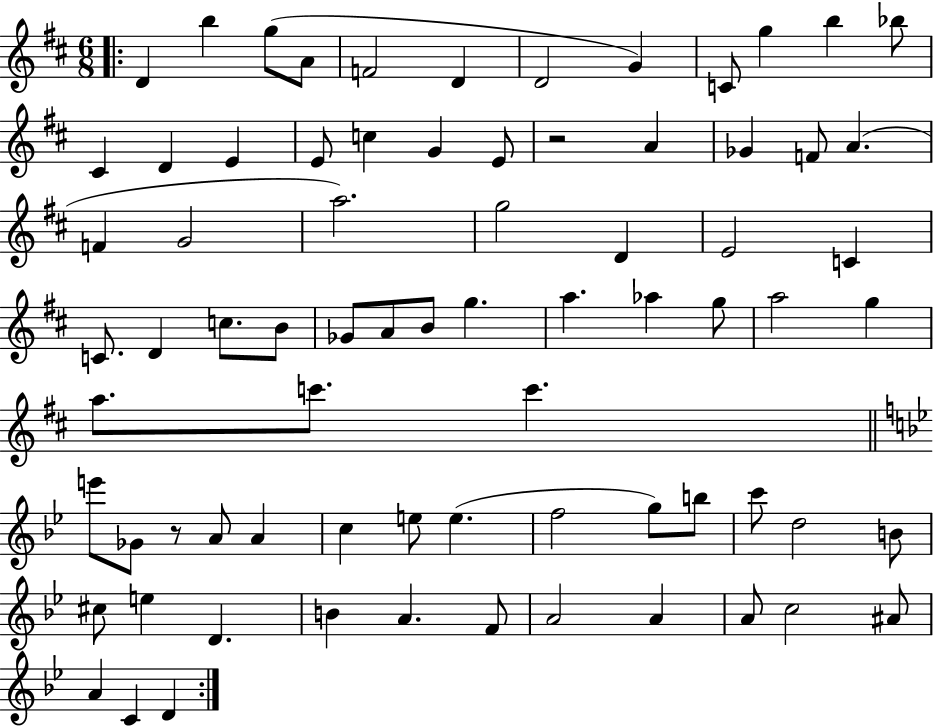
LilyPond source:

{
  \clef treble
  \numericTimeSignature
  \time 6/8
  \key d \major
  \repeat volta 2 { \bar ".|:" d'4 b''4 g''8( a'8 | f'2 d'4 | d'2 g'4) | c'8 g''4 b''4 bes''8 | \break cis'4 d'4 e'4 | e'8 c''4 g'4 e'8 | r2 a'4 | ges'4 f'8 a'4.( | \break f'4 g'2 | a''2.) | g''2 d'4 | e'2 c'4 | \break c'8. d'4 c''8. b'8 | ges'8 a'8 b'8 g''4. | a''4. aes''4 g''8 | a''2 g''4 | \break a''8. c'''8. c'''4. | \bar "||" \break \key bes \major e'''8 ges'8 r8 a'8 a'4 | c''4 e''8 e''4.( | f''2 g''8) b''8 | c'''8 d''2 b'8 | \break cis''8 e''4 d'4. | b'4 a'4. f'8 | a'2 a'4 | a'8 c''2 ais'8 | \break a'4 c'4 d'4 | }
}